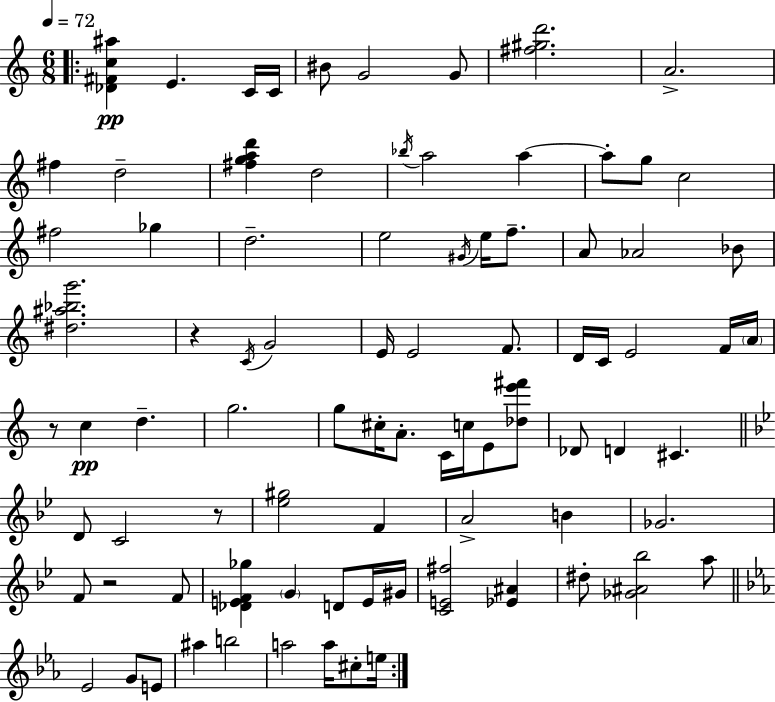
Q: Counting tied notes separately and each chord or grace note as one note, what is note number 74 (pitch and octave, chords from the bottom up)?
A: G4